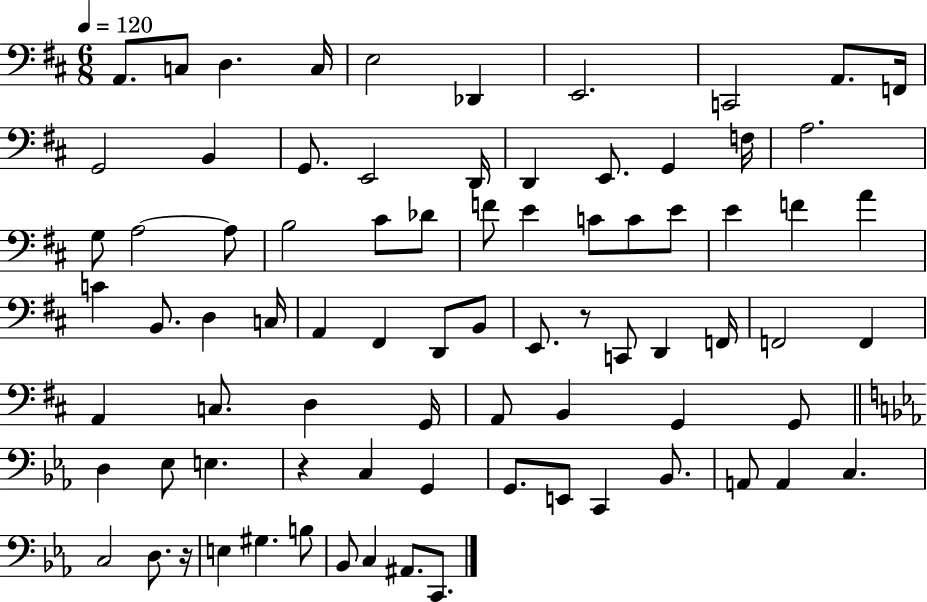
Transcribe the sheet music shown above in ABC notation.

X:1
T:
M:6/8
L:1/8
Q:1/4=120
K:D clef=bass
A,,3/2 =C, D,3 =C,/2 | E,4 _D,,2 | E,,6 | =C,,4 A,,3/2 =F,,/2 |
G,,4 B,,2 | G,,3/2 E,,4 D,,/2 | D,,2 E,,3/2 G,,2 =F,/2 | A,6 |
G, A,4- A, | B,4 C _D | =F E2 =C =C E | E2 =F2 A2 |
=C2 B,,3/2 D,2 =C,/2 | A,,2 F,,2 D,, B,, | E,,3/2 z =C,, D,,2 =F,,/2 | =F,,4 =F,,2 |
A,,2 =C,3/2 D,2 G,,/2 | A,, B,,2 G,,2 G,, ||
K:Eb clef=bass
D,2 E, =E,3 | z2 C,2 G,,2 | G,,3/2 =E,, C,,2 B,,3/2 | =A,, =A,,2 C,3 |
C,4 D,3/2 z/2 | =E,2 ^G,3 =B, | B,, C,2 ^A,,3/2 C,,3/2 |]